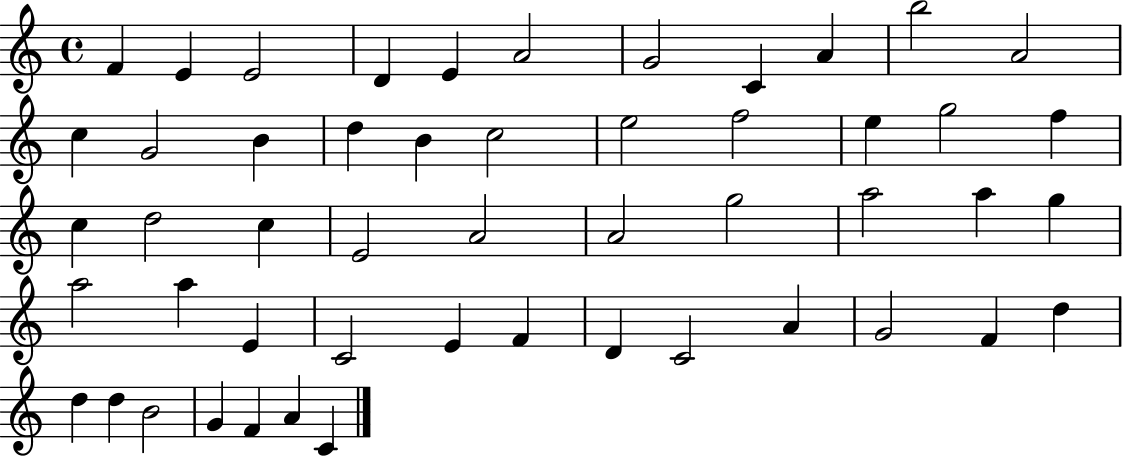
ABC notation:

X:1
T:
M:C
L:1/8
K:C
F2 E2 E4 | D2 E2 A4 | G4 C2 A2 | b4 A4 |
c2 G4 B2 | d2 B2 c4 | e4 f4 | e2 g4 f2 |
c2 d4 c2 | E4 A4 | A4 g4 | a4 a2 g2 |
a4 a2 E2 | C4 E2 F2 | D2 C4 A2 | G4 F2 d2 |
d2 d2 B4 | G2 F2 A2 C2 |]